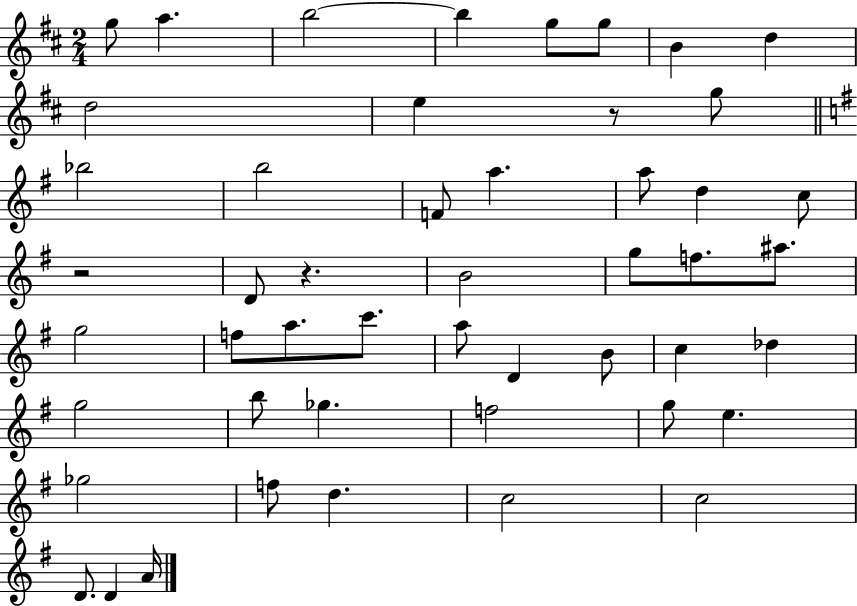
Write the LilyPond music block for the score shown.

{
  \clef treble
  \numericTimeSignature
  \time 2/4
  \key d \major
  g''8 a''4. | b''2~ | b''4 g''8 g''8 | b'4 d''4 | \break d''2 | e''4 r8 g''8 | \bar "||" \break \key e \minor bes''2 | b''2 | f'8 a''4. | a''8 d''4 c''8 | \break r2 | d'8 r4. | b'2 | g''8 f''8. ais''8. | \break g''2 | f''8 a''8. c'''8. | a''8 d'4 b'8 | c''4 des''4 | \break g''2 | b''8 ges''4. | f''2 | g''8 e''4. | \break ges''2 | f''8 d''4. | c''2 | c''2 | \break d'8. d'4 a'16 | \bar "|."
}